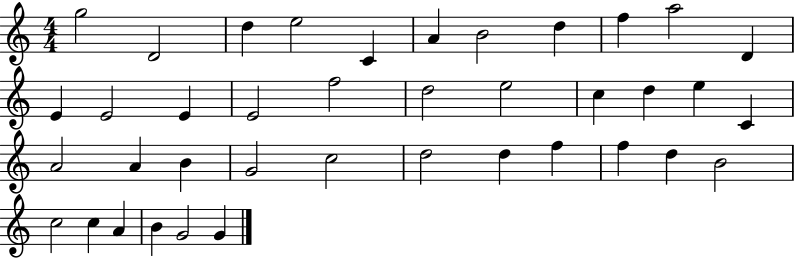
G5/h D4/h D5/q E5/h C4/q A4/q B4/h D5/q F5/q A5/h D4/q E4/q E4/h E4/q E4/h F5/h D5/h E5/h C5/q D5/q E5/q C4/q A4/h A4/q B4/q G4/h C5/h D5/h D5/q F5/q F5/q D5/q B4/h C5/h C5/q A4/q B4/q G4/h G4/q